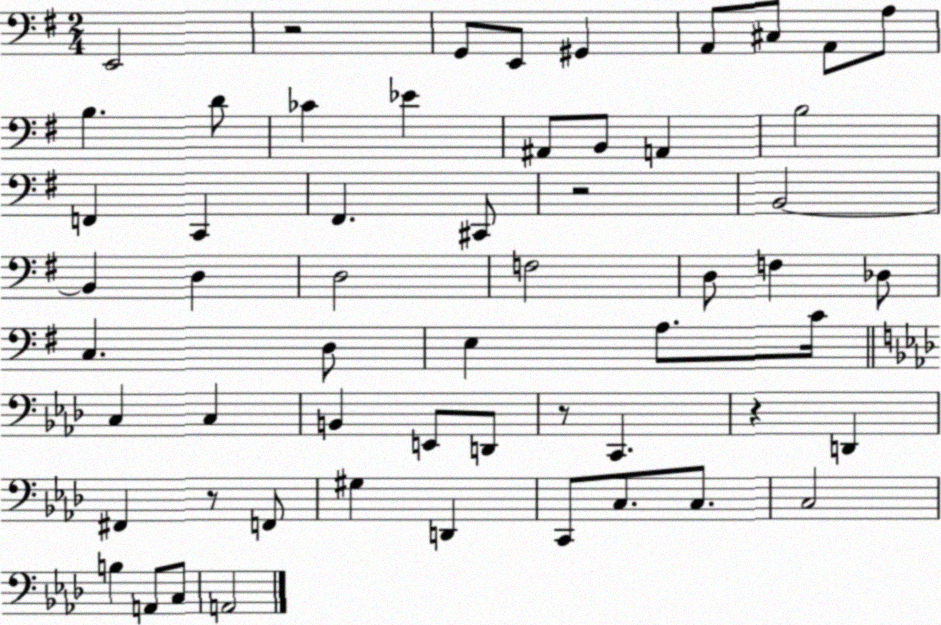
X:1
T:
M:2/4
L:1/8
K:G clef=bass
E,,4 | z4 | G,, E,, ^G,,2 | A,, ^C, A,, A, |
B,3 D | _C2 _E2 | ^A,, B,, =A,,2 | B,4 |
=F,,2 C,,2 | F,,3 ^C,, | z4 | B,,4- |
B,,2 D,2 | D,4 | =F,4 | D, =F,2 _D, |
C,3 D, | E,2 A,3/2 C/2 ||
K:Ab clef=bass
C,2 C,2 | =B,,2 =E,, =D,, | z C,,3 | z2 =D,,2 |
^F,,2 z =F,, | ^G,2 =D,,2 | C,, C,3/2 C,3/2 | C,4 |
=B,2 =A,, C, | =A,,4 |]